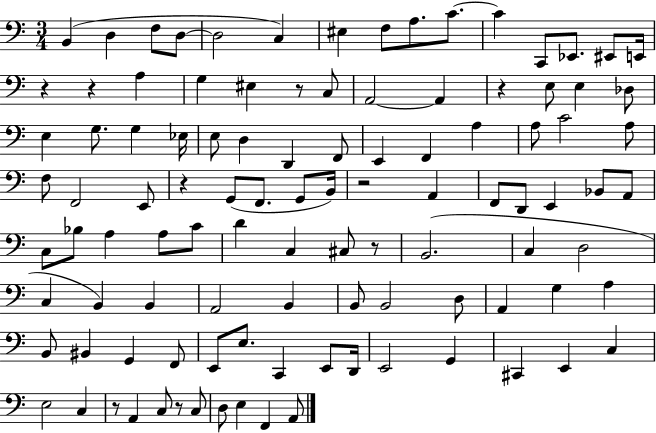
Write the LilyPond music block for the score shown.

{
  \clef bass
  \numericTimeSignature
  \time 3/4
  \key c \major
  b,4( d4 f8 d8~ | d2 c4) | eis4 f8 a8. c'8.~ | c'4 c,8 ees,8. eis,8 e,16 | \break r4 r4 a4 | g4 eis4 r8 c8 | a,2~ a,4 | r4 e8 e4 des8 | \break e4 g8. g4 ees16 | e8 d4 d,4 f,8 | e,4 f,4 a4 | a8 c'2 a8 | \break f8 f,2 e,8 | r4 g,8( f,8. g,8 b,16) | r2 a,4 | f,8 d,8 e,4 bes,8 a,8 | \break c8 bes8 a4 a8 c'8 | d'4 c4 cis8 r8 | b,2.( | c4 d2 | \break c4 b,4) b,4 | a,2 b,4 | b,8 b,2 d8 | a,4 g4 a4 | \break b,8 bis,4 g,4 f,8 | e,8 e8. c,4 e,8 d,16 | e,2 g,4 | cis,4 e,4 c4 | \break e2 c4 | r8 a,4 c8 r8 c8 | d8 e4 f,4 a,8 | \bar "|."
}